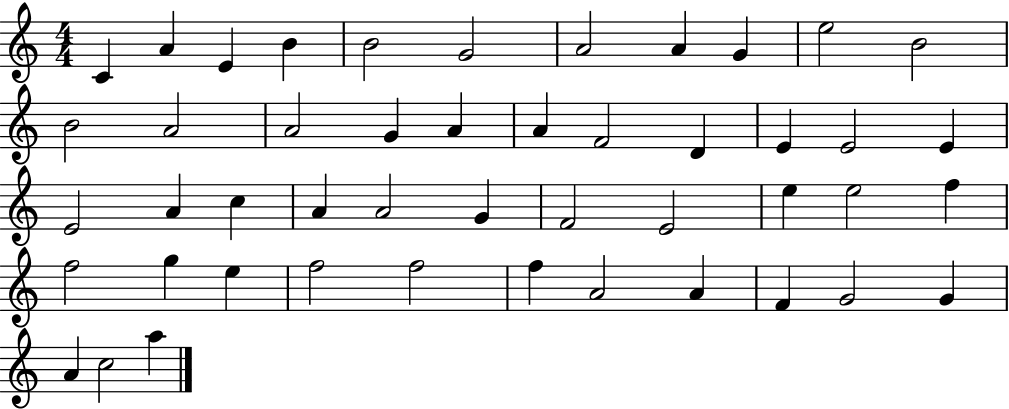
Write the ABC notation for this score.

X:1
T:
M:4/4
L:1/8
K:C
C2 A2 E2 B2 | B4 G4 | A4 A2 G2 | e4 B4 |
B4 A4 | A4 G2 A2 | A2 F4 D2 | E2 E4 E2 |
E4 A2 c2 | A2 A4 G2 | F4 E4 | e2 e4 f2 |
f4 g2 e2 | f4 f4 | f2 A4 A2 | F2 G4 G2 |
A2 c4 a2 |]